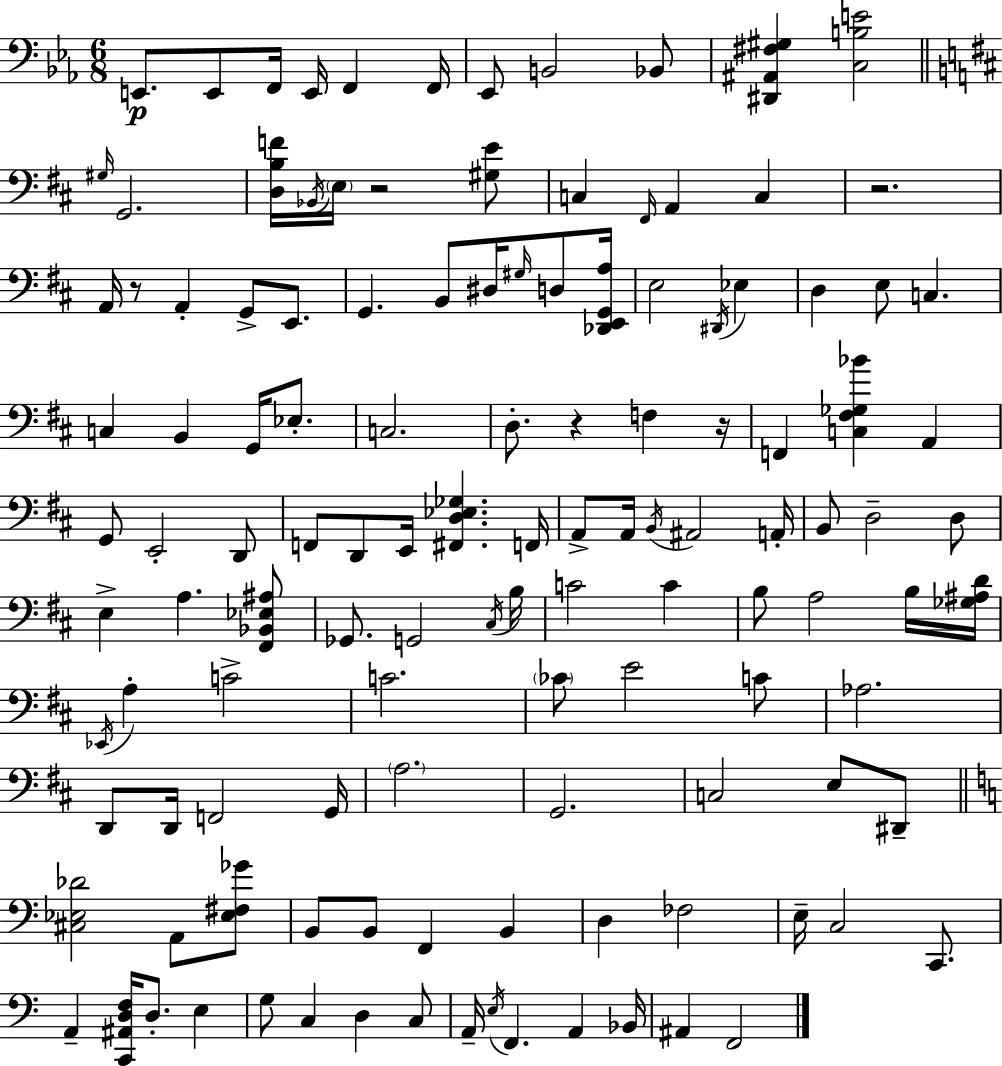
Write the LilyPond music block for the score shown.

{
  \clef bass
  \numericTimeSignature
  \time 6/8
  \key c \minor
  e,8.\p e,8 f,16 e,16 f,4 f,16 | ees,8 b,2 bes,8 | <dis, ais, fis gis>4 <c b e'>2 | \bar "||" \break \key d \major \grace { gis16 } g,2. | <d b f'>16 \acciaccatura { bes,16 } \parenthesize e16 r2 <gis e'>8 | c4 \grace { fis,16 } a,4 c4 | r2. | \break a,16 r8 a,4-. g,8-> e,8. | g,4. b,8 dis16 \grace { gis16 } d8 <des, e, g, a>16 | e2 \acciaccatura { dis,16 } ees4 | d4 e8 c4. | \break c4 b,4 g,16 ees8.-. | c2. | d8.-. r4 f4 r16 | f,4 <c fis ges bes'>4 a,4 | \break g,8 e,2-. d,8 | f,8 d,8 e,16 <fis, d ees ges>4. f,16 | a,8-> a,16 \acciaccatura { b,16 } ais,2 a,16-. | b,8 d2-- d8 | \break e4-> a4. <fis, bes, ees ais>8 | ges,8. g,2 \acciaccatura { cis16 } b16 | c'2 c'4 | b8 a2 b16 <ges ais d'>16 | \break \acciaccatura { ees,16 } a4-. c'2-> | c'2. | \parenthesize ces'8 e'2 c'8 | aes2. | \break d,8 d,16 f,2 g,16 | \parenthesize a2. | g,2. | c2 e8 dis,8-- | \break \bar "||" \break \key c \major <cis ees des'>2 a,8 <ees fis ges'>8 | b,8 b,8 f,4 b,4 | d4 fes2 | e16-- c2 c,8. | \break a,4-- <c, ais, d f>16 d8.-. e4 | g8 c4 d4 c8 | a,16-- \acciaccatura { e16 } f,4. a,4 bes,16 | ais,4 f,2 | \break \bar "|."
}